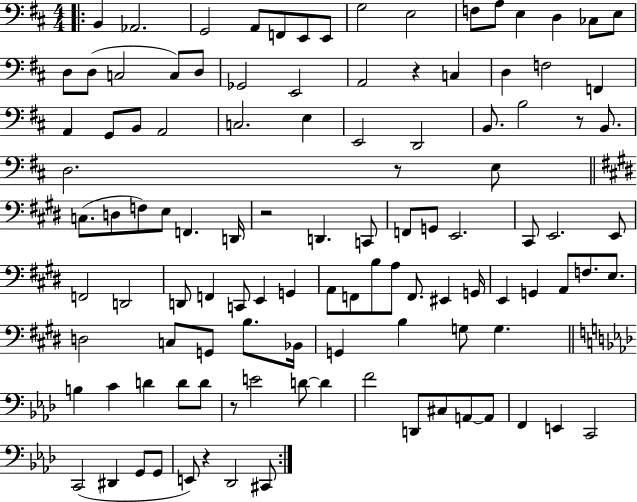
{
  \clef bass
  \numericTimeSignature
  \time 4/4
  \key d \major
  \repeat volta 2 { \bar ".|:" b,4 aes,2. | g,2 a,8 f,8 e,8 e,8 | g2 e2 | f8 a8 e4 d4 ces8 e8 | \break d8 d8( c2 c8) d8 | ges,2 e,2 | a,2 r4 c4 | d4 f2 f,4 | \break a,4 g,8 b,8 a,2 | c2. e4 | e,2 d,2 | b,8. b2 r8 b,8. | \break d2. r8 e8 | \bar "||" \break \key e \major c8.( d8 f8) e8 f,4. d,16 | r2 d,4. c,8 | f,8 g,8 e,2. | cis,8 e,2. e,8 | \break f,2 d,2 | d,8 f,4 c,8 e,4 g,4 | a,8 f,8 b8 a8 f,8. eis,4 g,16 | e,4 g,4 a,8 f8. e8. | \break d2 c8 g,8 b8. bes,16 | g,4 b4 g8 g4. | \bar "||" \break \key aes \major b4 c'4 d'4 d'8 d'8 | r8 e'2 d'8~ d'4 | f'2 d,8 cis8 a,8~ a,8 | f,4 e,4 c,2 | \break c,2( dis,4 g,8 g,8 | e,8) r4 des,2 cis,8 | }
}